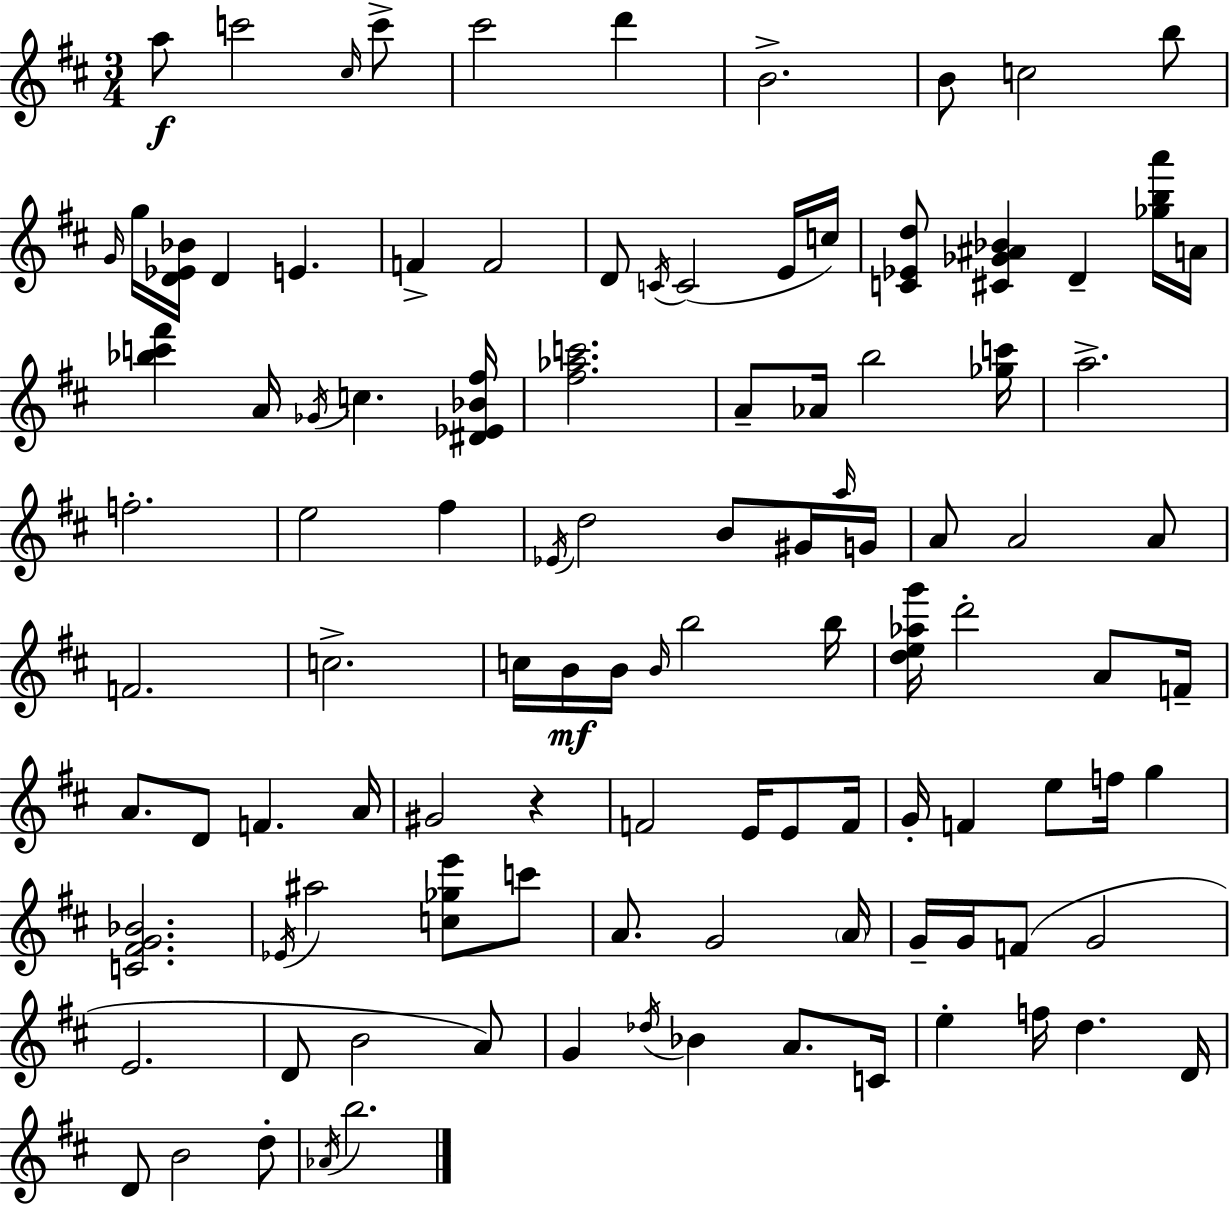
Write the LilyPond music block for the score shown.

{
  \clef treble
  \numericTimeSignature
  \time 3/4
  \key d \major
  a''8\f c'''2 \grace { cis''16 } c'''8-> | cis'''2 d'''4 | b'2.-> | b'8 c''2 b''8 | \break \grace { g'16 } g''16 <d' ees' bes'>16 d'4 e'4. | f'4-> f'2 | d'8 \acciaccatura { c'16 }( c'2 e'16 c''16) | <c' ees' d''>8 <cis' ges' ais' bes'>4 d'4-- <ges'' b'' a'''>16 a'16 | \break <bes'' c''' fis'''>4 a'16 \acciaccatura { ges'16 } c''4. <dis' ees' bes' fis''>16 | <fis'' aes'' c'''>2. | a'8-- aes'16 b''2 <ges'' c'''>16 | a''2.-> | \break f''2.-. | e''2 fis''4 | \acciaccatura { ees'16 } d''2 b'8 gis'16 \grace { a''16 } g'16 | a'8 a'2 a'8 | \break f'2. | c''2.-> | c''16 b'16\mf b'16 \grace { b'16 } b''2 b''16 | <d'' e'' aes'' g'''>16 d'''2-. a'8 f'16-- | \break a'8. d'8 f'4. a'16 | gis'2 r4 | f'2 e'16 e'8 f'16 | g'16-. f'4 e''8 f''16 g''4 | \break <c' fis' g' bes'>2. | \acciaccatura { ees'16 } ais''2 <c'' ges'' e'''>8 c'''8 | a'8. g'2 \parenthesize a'16 | g'16-- g'16 f'8( g'2 | \break e'2. | d'8 b'2 a'8) | g'4 \acciaccatura { des''16 } bes'4 a'8. c'16 | e''4-. f''16 d''4. d'16 | \break d'8 b'2 d''8-. | \acciaccatura { aes'16 } b''2. | \bar "|."
}